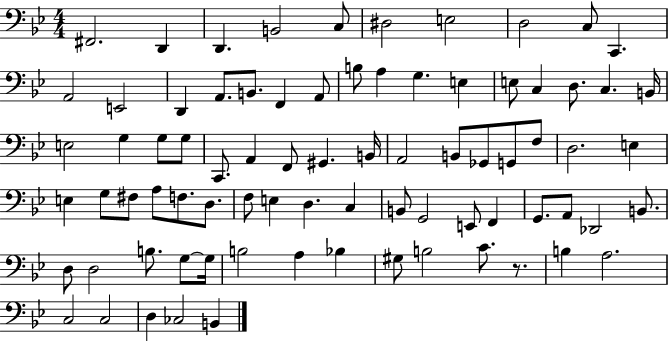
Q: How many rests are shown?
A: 1